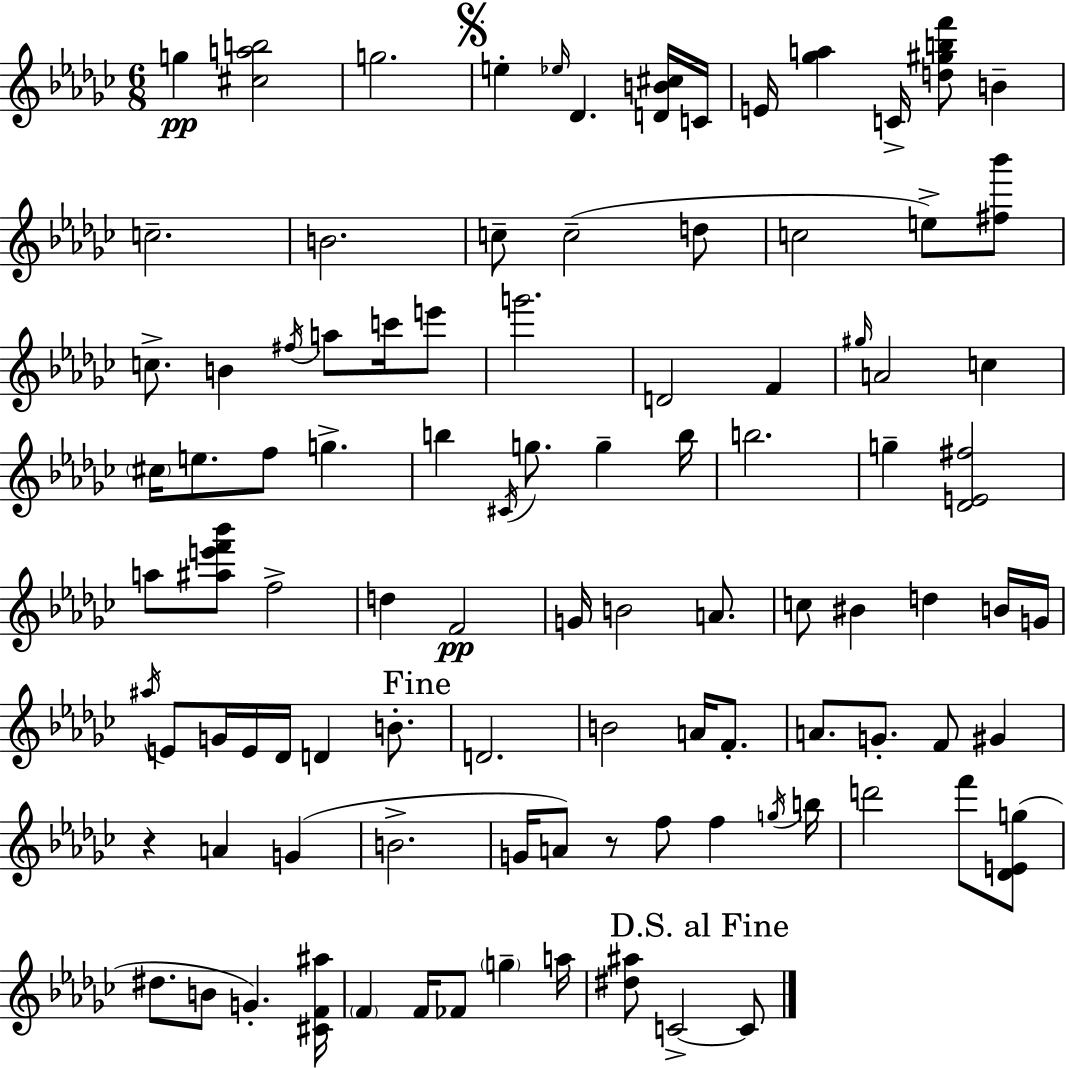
X:1
T:
M:6/8
L:1/8
K:Ebm
!pp!=g2 [^c=a=b]4 | =g6 !segno!| .=e2 {_e/2} D3 [=D=B^c]/2 =C/2 | =E/2 [g=a]2 !accent!=C/2 [=d^g=bf'] !tenuto!=B2 |
!tenuto!=c6 | =B6 | !tenuto!=c (!tenuto!=c4 =d | =c4 !accent!=e) [^fb'] |
!accent!=c3/2 =B2 {/^f/2} =a =c'/2 =e' | =g'6 | =D4 F2 | {^g/2} =A4 =c2 |
^c/2 =e3/2 f !accent!=g3 | =b2 {/^C/2} =g3/2 !tenuto!=g2 =b/2 | =b6 | !tenuto!=g2 [D=E^f]4 |
=a [^a=e'f'b'] !accent!f4 | =d2 !pp!F4 | =G/2 =B4 =A3/2 | =c ^B2 =d2 =B/2 =G/2 |
{/^a/2} =E =G/2 =E/2 D/2 =D2 .=B3/2 "^Fine"| =D6 | =B4 =A/2 .F3/2 | =A3/2 .=G3/2 F ^G2 |
z2 =A2 (=G2 | !accent!=B6 | =G/2 =A) z f f2 {/=g/2} =b/2 | =d'4 f' ([_D=E=g] |
^d3/2 =B .=G3) [^CF^a]/2 | F2 F/2 _F !tenuto!=g2 =a/2 | [^d^a] !accent!=C4- =C "^D.S. al Fine"|]